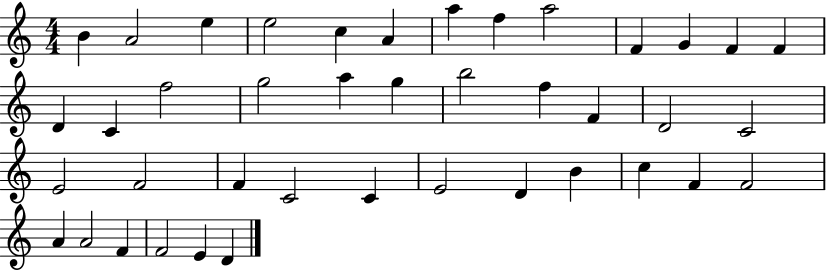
{
  \clef treble
  \numericTimeSignature
  \time 4/4
  \key c \major
  b'4 a'2 e''4 | e''2 c''4 a'4 | a''4 f''4 a''2 | f'4 g'4 f'4 f'4 | \break d'4 c'4 f''2 | g''2 a''4 g''4 | b''2 f''4 f'4 | d'2 c'2 | \break e'2 f'2 | f'4 c'2 c'4 | e'2 d'4 b'4 | c''4 f'4 f'2 | \break a'4 a'2 f'4 | f'2 e'4 d'4 | \bar "|."
}